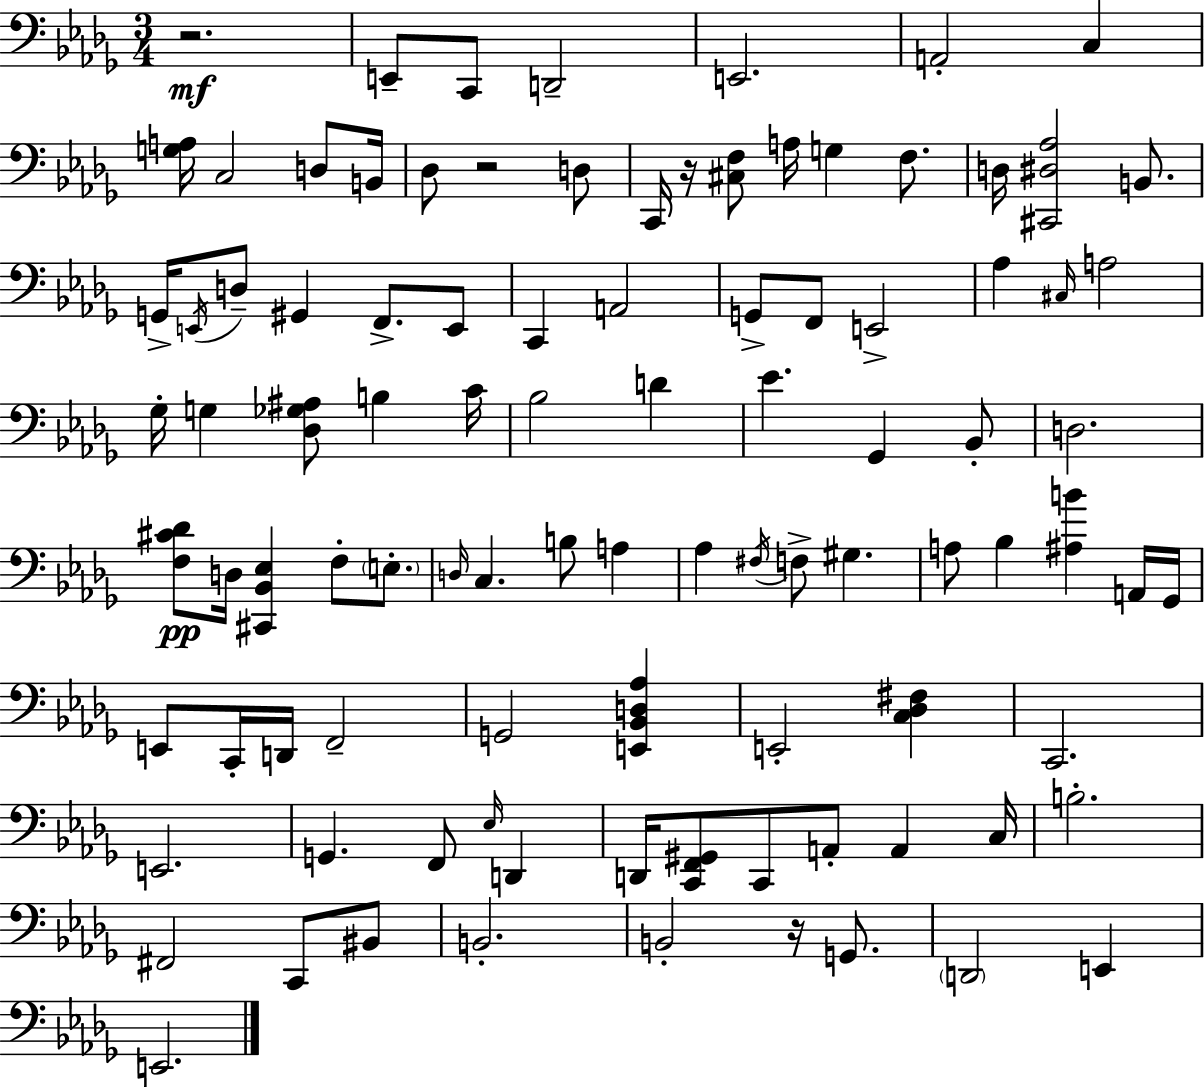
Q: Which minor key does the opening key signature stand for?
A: Bb minor